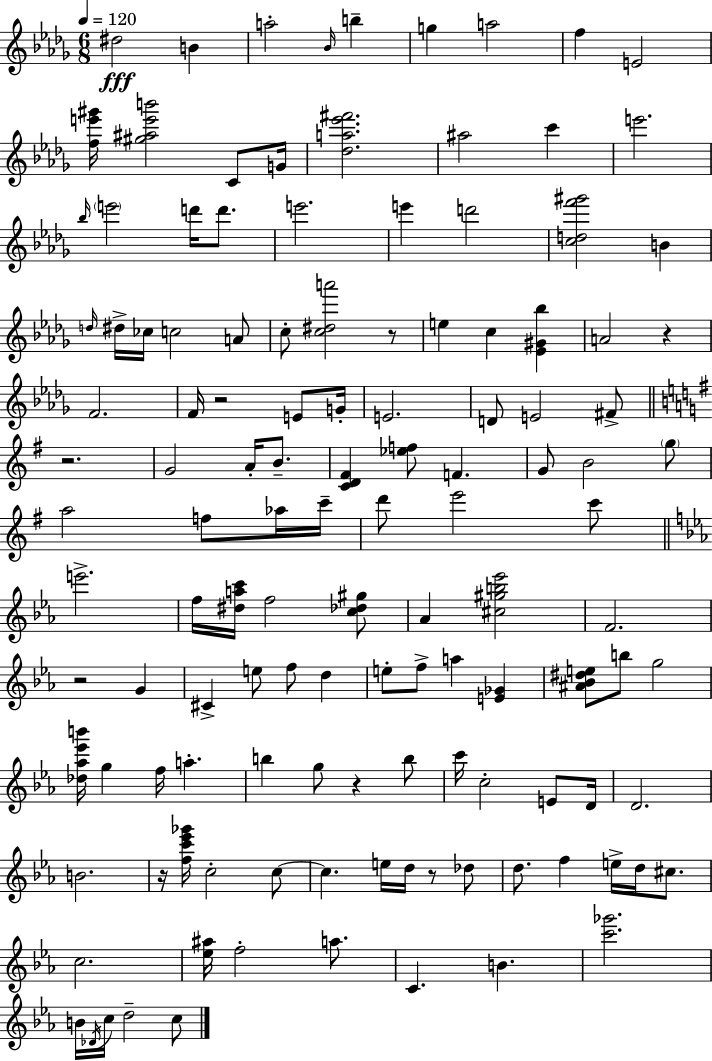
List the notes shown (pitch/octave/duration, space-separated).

D#5/h B4/q A5/h {Bb4/s} B5/q G5/q A5/h F5/q E4/h [F5,E6,G#6]/s [G#5,A#5,E6,B6]/h C4/e G4/s [Db5,A5,Eb6,F#6]/h. A#5/h C6/q E6/h. {Bb5/s} E6/h D6/s D6/e. E6/h. E6/q D6/h [C5,D5,F6,G#6]/h B4/q {D5/s} D#5/s Cb5/s C5/h A4/e C5/e [C5,D#5,A6]/h R/e E5/q C5/q [Eb4,G#4,Bb5]/q A4/h R/q F4/h. F4/s R/h E4/e G4/s E4/h. D4/e E4/h F#4/e R/h. G4/h A4/s B4/e. [C4,D4,F#4]/q [Eb5,F5]/e F4/q. G4/e B4/h G5/e A5/h F5/e Ab5/s C6/s D6/e E6/h C6/e E6/h. F5/s [D#5,A5,C6]/s F5/h [C5,Db5,G#5]/e Ab4/q [C#5,G#5,B5,Eb6]/h F4/h. R/h G4/q C#4/q E5/e F5/e D5/q E5/e F5/e A5/q [E4,Gb4]/q [A#4,Bb4,D#5,E5]/e B5/e G5/h [Db5,Ab5,Eb6,B6]/s G5/q F5/s A5/q. B5/q G5/e R/q B5/e C6/s C5/h E4/e D4/s D4/h. B4/h. R/s [F5,C6,Eb6,Gb6]/s C5/h C5/e C5/q. E5/s D5/s R/e Db5/e D5/e. F5/q E5/s D5/s C#5/e. C5/h. [Eb5,A#5]/s F5/h A5/e. C4/q. B4/q. [C6,Gb6]/h. B4/s {Db4/s} C5/s D5/h C5/e